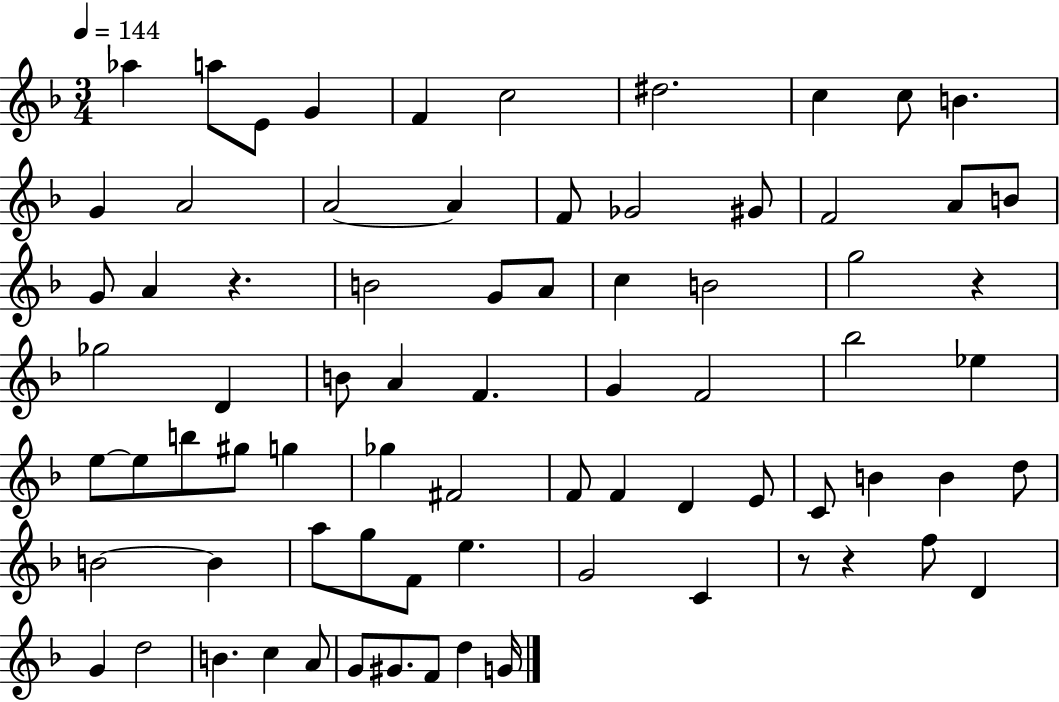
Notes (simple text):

Ab5/q A5/e E4/e G4/q F4/q C5/h D#5/h. C5/q C5/e B4/q. G4/q A4/h A4/h A4/q F4/e Gb4/h G#4/e F4/h A4/e B4/e G4/e A4/q R/q. B4/h G4/e A4/e C5/q B4/h G5/h R/q Gb5/h D4/q B4/e A4/q F4/q. G4/q F4/h Bb5/h Eb5/q E5/e E5/e B5/e G#5/e G5/q Gb5/q F#4/h F4/e F4/q D4/q E4/e C4/e B4/q B4/q D5/e B4/h B4/q A5/e G5/e F4/e E5/q. G4/h C4/q R/e R/q F5/e D4/q G4/q D5/h B4/q. C5/q A4/e G4/e G#4/e. F4/e D5/q G4/s